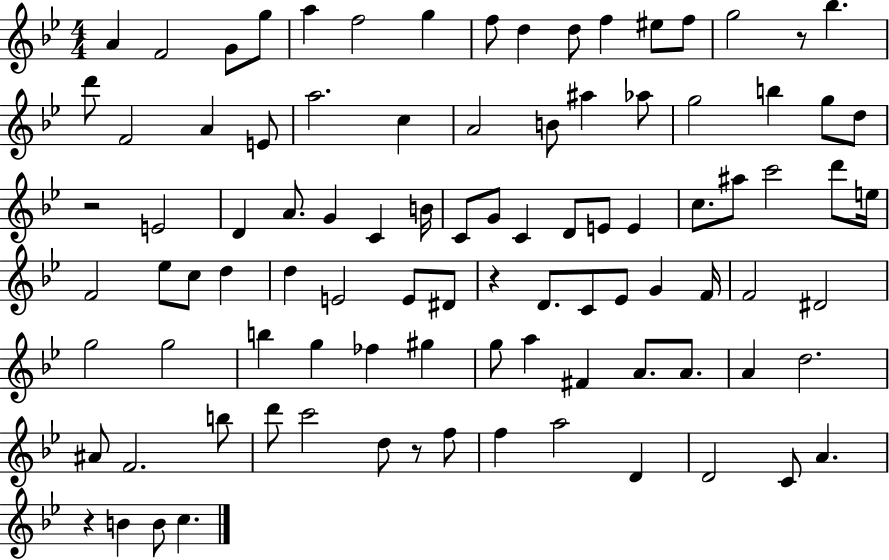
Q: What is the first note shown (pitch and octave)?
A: A4